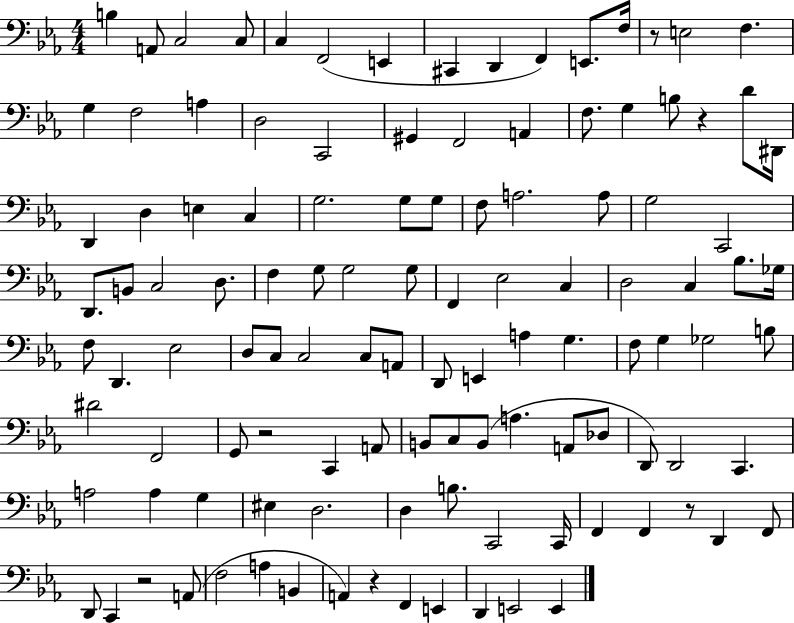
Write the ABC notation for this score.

X:1
T:
M:4/4
L:1/8
K:Eb clef=bass
=B,2 =A,, C,4 C, | C,2 (F,,4 =E,,2 | ^C,,2 D,,2 F,,2) =E,,3/2 F,/2 | z =E,4 F,3 |
G,2 F,4 =A,2 | D,4 C,,4 | ^G,,2 F,,4 =A,,2 | F,3/2 G,2 =B, z2 D ^D,,/2 |
D,,2 D,2 =E,2 C,2 | G,6 G, G, | F, =A,6 =A, | G,4 C,,4 |
D,,3/2 =B,, C,4 D,3/2 | F,2 G, G,4 G, | F,,2 E,4 C,2 | D,4 C,2 B,3/2 _G,/2 |
F, D,,3 E,4 | D, C, C,4 C, =A,, | D,, =E,,2 =A,2 G,3 | F, G,2 _G,4 =B, |
^D4 F,,4 | G,, z4 C,,2 =A,, | =B,, C, (=B,, =A,3 =A,, _D, | D,,) D,,4 C,,3 |
=A,4 =A,2 G,2 | ^E,2 D,6 | D,2 =B,3/2 C,,4 C,,/2 | F,,2 F,,2 z D,,2 F,, |
D,, C,,2 z4 (=A,, | F,4 =A,2 =B,,2 | =A,,2) z2 F,,2 =E,,2 | D,,2 =E,,4 =E,,2 |]